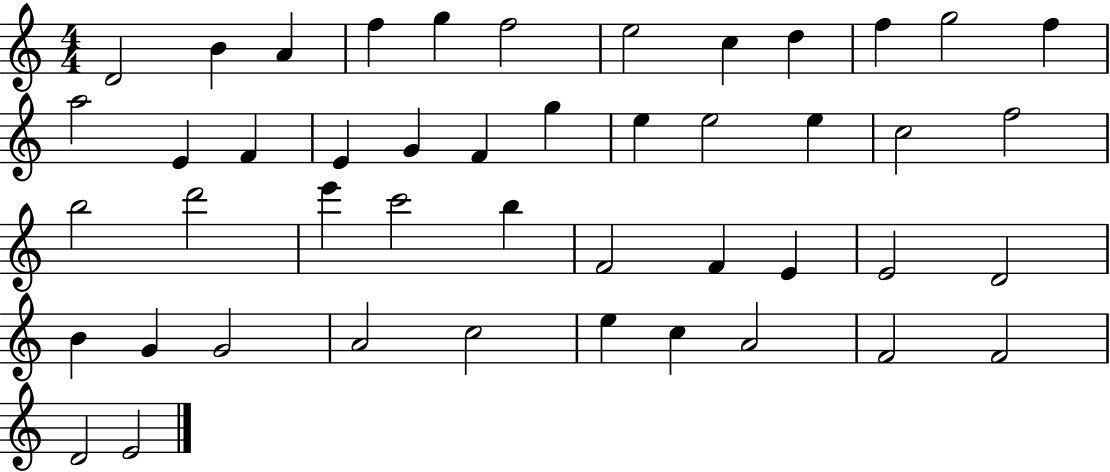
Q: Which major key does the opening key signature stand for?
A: C major